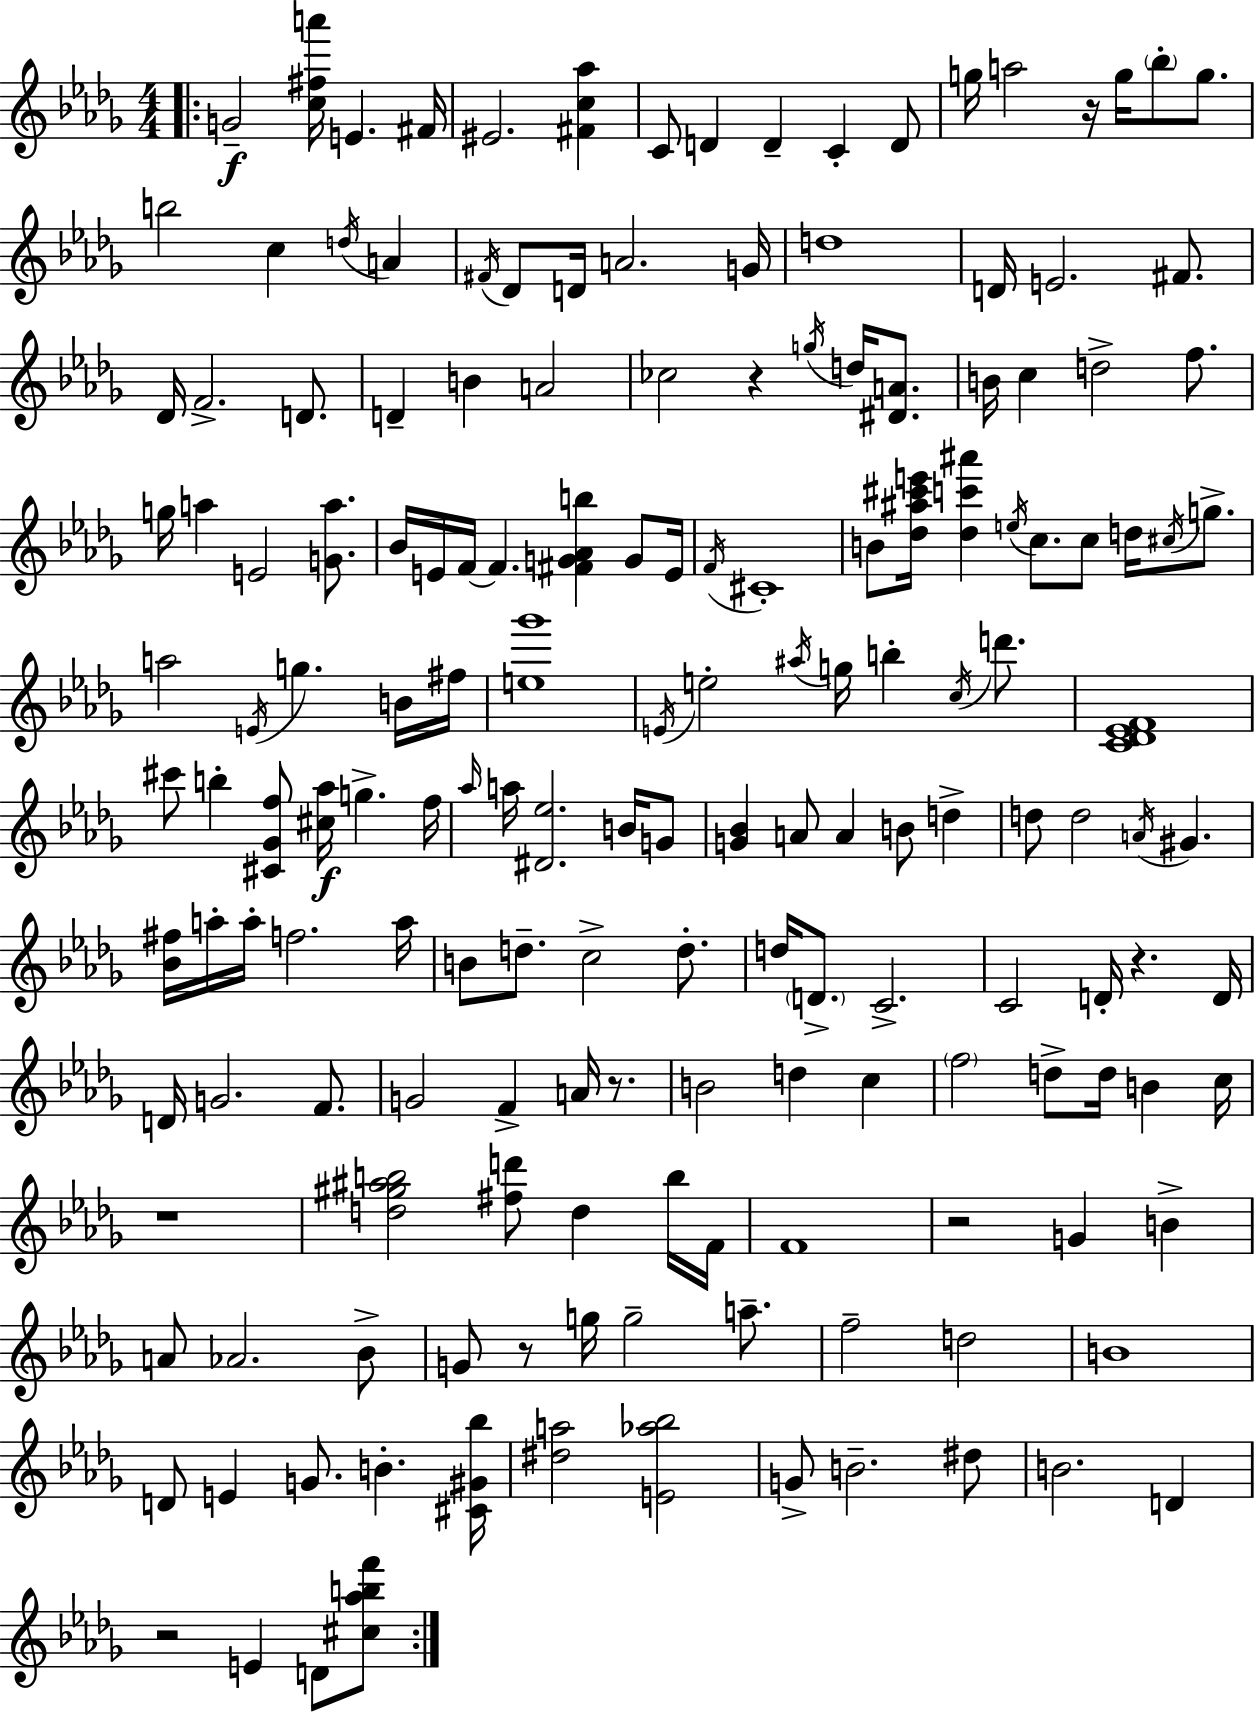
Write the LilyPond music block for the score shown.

{
  \clef treble
  \numericTimeSignature
  \time 4/4
  \key bes \minor
  \repeat volta 2 { \bar ".|:" g'2--\f <c'' fis'' a'''>16 e'4. fis'16 | eis'2. <fis' c'' aes''>4 | c'8 d'4 d'4-- c'4-. d'8 | g''16 a''2 r16 g''16 \parenthesize bes''8-. g''8. | \break b''2 c''4 \acciaccatura { d''16 } a'4 | \acciaccatura { fis'16 } des'8 d'16 a'2. g'16 | d''1 | d'16 e'2. fis'8. | \break des'16 f'2.-> d'8. | d'4-- b'4 a'2 | ces''2 r4 \acciaccatura { g''16 } d''16 <dis' a'>8. | b'16 c''4 d''2-> f''8. | \break g''16 a''4 e'2 <g' a''>8. | bes'16 e'16 f'16~ f'4. <fis' g' aes' b''>4 g'8 e'16 | \acciaccatura { f'16 } cis'1-. | b'8 <des'' ais'' cis''' e'''>16 <des'' c''' ais'''>4 \acciaccatura { e''16 } c''8. c''8 d''16 \acciaccatura { cis''16 } g''8.-> | \break a''2 \acciaccatura { e'16 } g''4. b'16 fis''16 | <e'' ges'''>1 | \acciaccatura { e'16 } e''2-. \acciaccatura { ais''16 } g''16 b''4-. \acciaccatura { c''16 } d'''8. | <c' des' ees' f'>1 | \break cis'''8 b''4-. <cis' ges' f''>8 <cis'' aes''>16\f g''4.-> f''16 | \grace { aes''16 } a''16 <dis' ees''>2. b'16 g'8 | <g' bes'>4 a'8 a'4 b'8 d''4-> | d''8 d''2 \acciaccatura { a'16 } gis'4. | \break <bes' fis''>16 a''16-. a''16-. f''2. a''16 | b'8 d''8.-- c''2-> d''8.-. | d''16 \parenthesize d'8.-> c'2.-> | c'2 d'16-. r4. d'16 | \break d'16 g'2. f'8. | g'2 f'4-> a'16 r8. | b'2 d''4 c''4 | \parenthesize f''2 d''8-> d''16 b'4 c''16 | \break r1 | <d'' gis'' ais'' b''>2 <fis'' d'''>8 d''4 b''16 f'16 | f'1 | r2 g'4 b'4-> | \break a'8 aes'2. bes'8-> | g'8 r8 g''16 g''2-- a''8.-- | f''2-- d''2 | b'1 | \break d'8 e'4 g'8. b'4.-. <cis' gis' bes''>16 | <dis'' a''>2 <e' aes'' bes''>2 | g'8-> b'2.-- dis''8 | b'2. d'4 | \break r2 e'4 d'8 <cis'' aes'' b'' f'''>8 | }
}